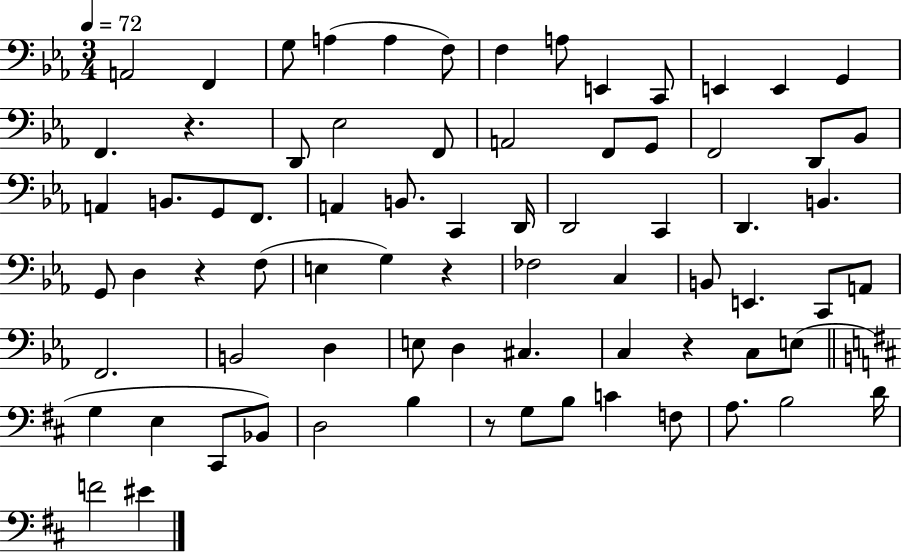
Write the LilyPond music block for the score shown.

{
  \clef bass
  \numericTimeSignature
  \time 3/4
  \key ees \major
  \tempo 4 = 72
  a,2 f,4 | g8 a4( a4 f8) | f4 a8 e,4 c,8 | e,4 e,4 g,4 | \break f,4. r4. | d,8 ees2 f,8 | a,2 f,8 g,8 | f,2 d,8 bes,8 | \break a,4 b,8. g,8 f,8. | a,4 b,8. c,4 d,16 | d,2 c,4 | d,4. b,4. | \break g,8 d4 r4 f8( | e4 g4) r4 | fes2 c4 | b,8 e,4. c,8 a,8 | \break f,2. | b,2 d4 | e8 d4 cis4. | c4 r4 c8 e8( | \break \bar "||" \break \key b \minor g4 e4 cis,8 bes,8) | d2 b4 | r8 g8 b8 c'4 f8 | a8. b2 d'16 | \break f'2 eis'4 | \bar "|."
}